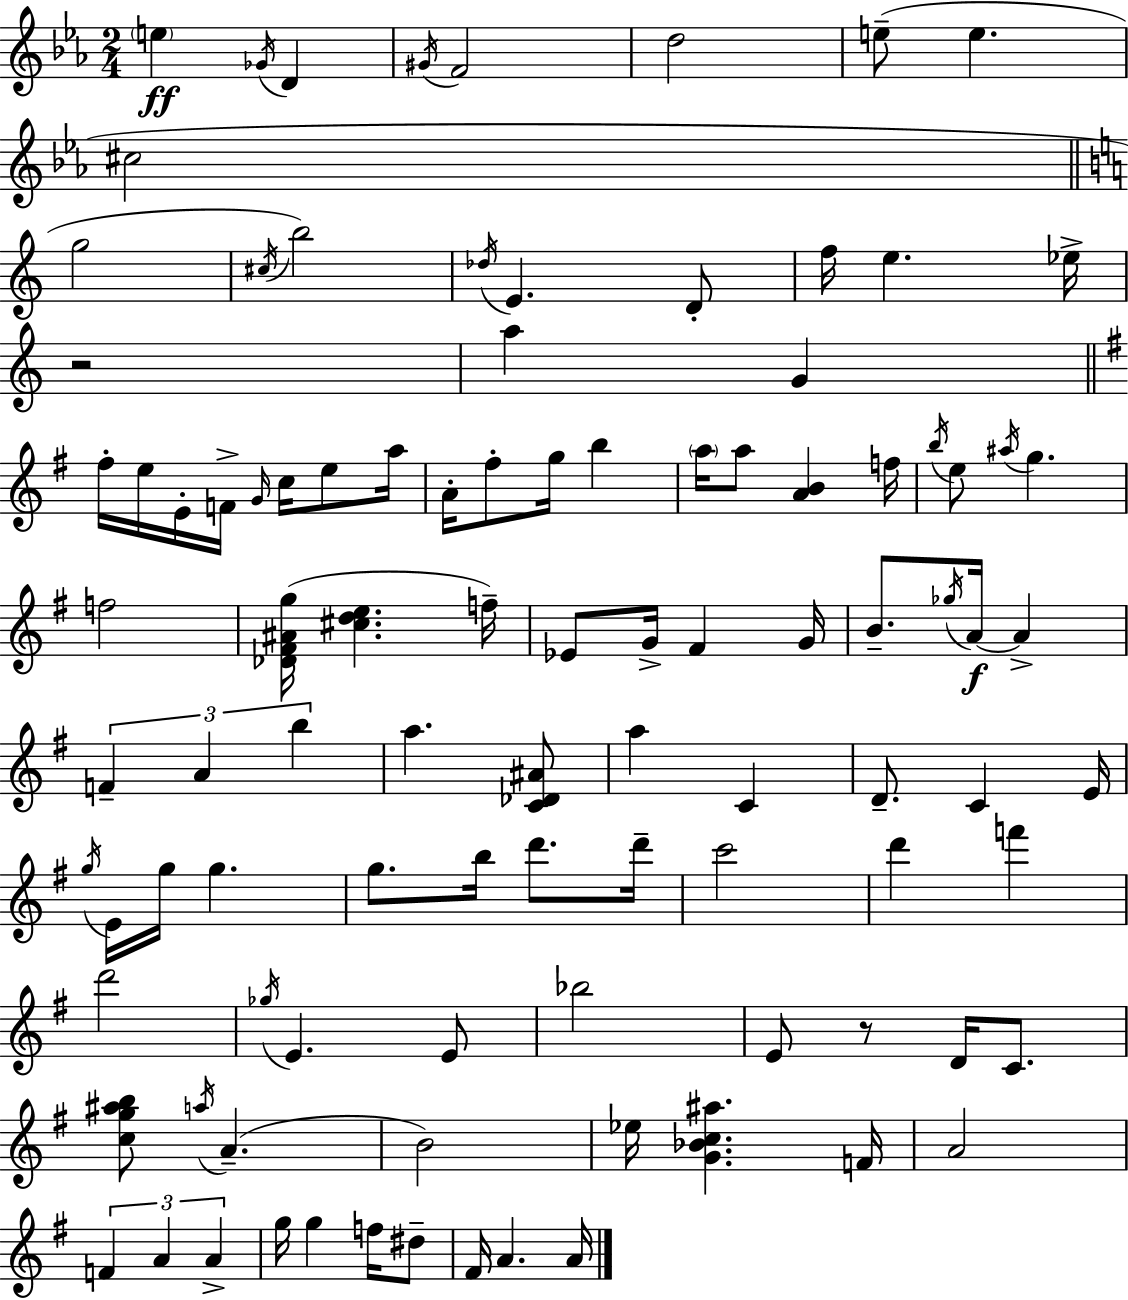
E5/q {Gb4/s} D4/q {G#4/s} F4/h D5/h E5/e E5/q. C#5/h G5/h {C#5/s} B5/h {Db5/s} E4/q. D4/e F5/s E5/q. Eb5/s R/h A5/q G4/q F#5/s E5/s E4/s F4/s {G4/s} C5/s E5/e A5/s A4/s F#5/e G5/s B5/q A5/s A5/e [A4,B4]/q F5/s {B5/s} E5/e {A#5/s} G5/q. F5/h [Db4,F#4,A#4,G5]/s [C#5,D5,E5]/q. F5/s Eb4/e G4/s F#4/q G4/s B4/e. {Gb5/s} A4/s A4/q 3(F4/q A4/q B5/q) A5/q. [C4,Db4,A#4]/e A5/q C4/q D4/e. C4/q E4/s {G5/s} E4/s G5/s G5/q. G5/e. B5/s D6/e. D6/s C6/h D6/q F6/q D6/h {Gb5/s} E4/q. E4/e Bb5/h E4/e R/e D4/s C4/e. [C5,G5,A#5,B5]/e {A5/s} A4/q. B4/h Eb5/s [G4,Bb4,C5,A#5]/q. F4/s A4/h 3(F4/q A4/q A4/q) G5/s G5/q F5/s D#5/e F#4/s A4/q. A4/s